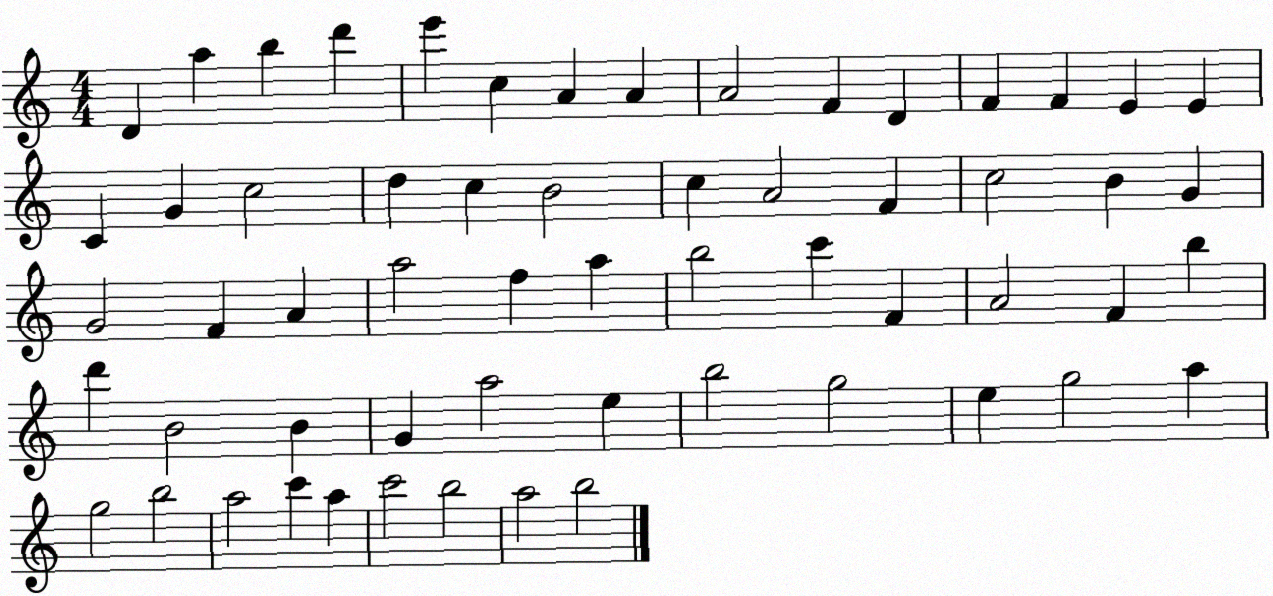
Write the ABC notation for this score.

X:1
T:
M:4/4
L:1/8
K:C
D2 a2 b2 d'2 | e'2 c2 A2 A2 | A4 F2 D2 | F2 F2 E2 E2 |
C2 G2 c4 | d2 c2 B4 | c2 A4 F2 | c4 B2 G2 |
G4 F2 A2 | a4 f2 a2 | b4 c'2 F2 | A4 F2 b2 |
d'2 B4 B2 | G2 a4 e2 | b4 g4 | e2 g4 a2 |
g4 b4 | a4 c'2 a2 | c'4 b4 | a4 b4 |]